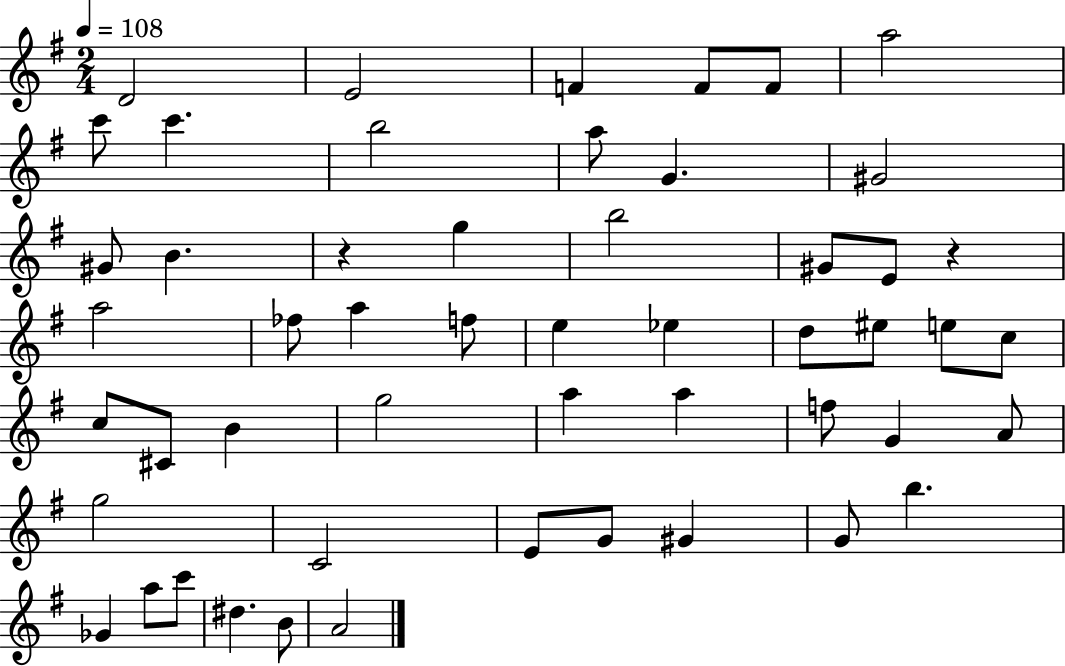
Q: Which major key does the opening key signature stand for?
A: G major